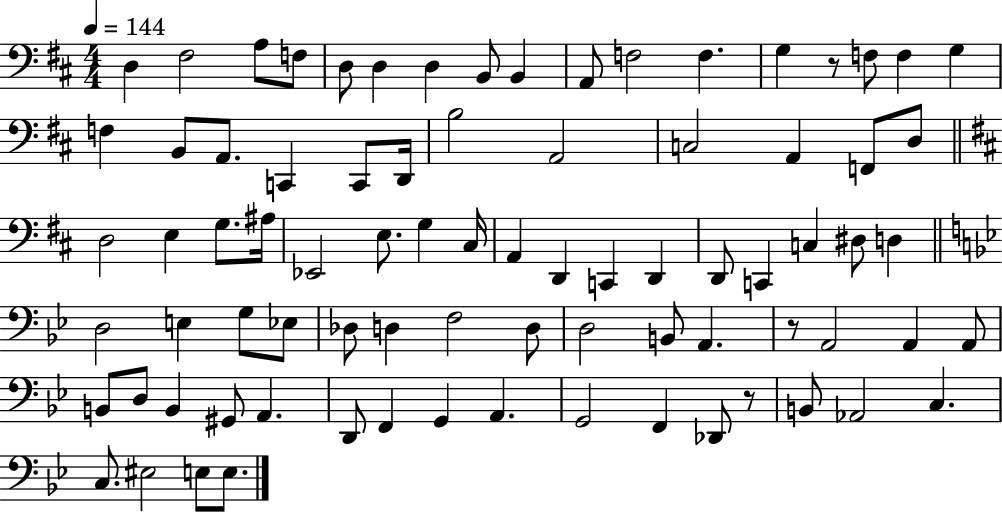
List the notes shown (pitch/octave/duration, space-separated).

D3/q F#3/h A3/e F3/e D3/e D3/q D3/q B2/e B2/q A2/e F3/h F3/q. G3/q R/e F3/e F3/q G3/q F3/q B2/e A2/e. C2/q C2/e D2/s B3/h A2/h C3/h A2/q F2/e D3/e D3/h E3/q G3/e. A#3/s Eb2/h E3/e. G3/q C#3/s A2/q D2/q C2/q D2/q D2/e C2/q C3/q D#3/e D3/q D3/h E3/q G3/e Eb3/e Db3/e D3/q F3/h D3/e D3/h B2/e A2/q. R/e A2/h A2/q A2/e B2/e D3/e B2/q G#2/e A2/q. D2/e F2/q G2/q A2/q. G2/h F2/q Db2/e R/e B2/e Ab2/h C3/q. C3/e. E#3/h E3/e E3/e.